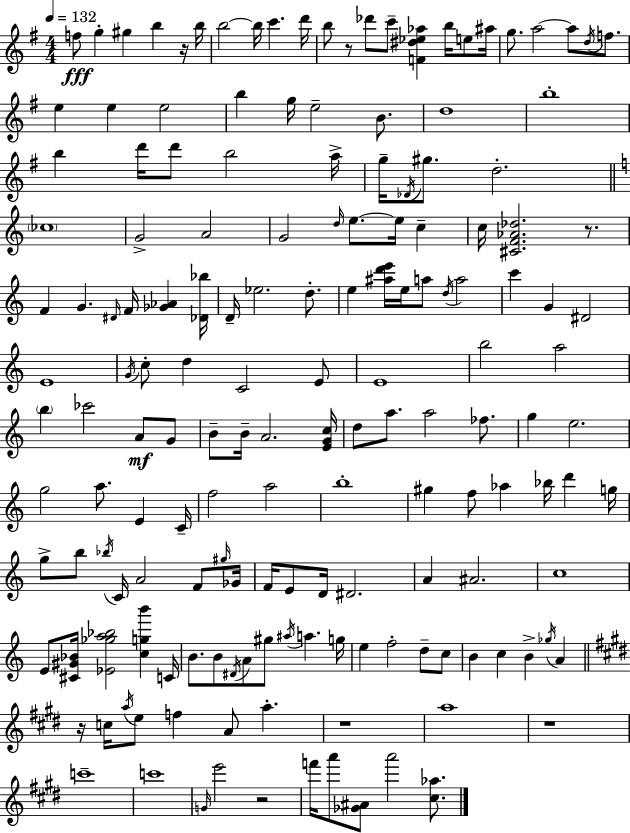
{
  \clef treble
  \numericTimeSignature
  \time 4/4
  \key e \minor
  \tempo 4 = 132
  f''8\fff g''4-. gis''4 b''4 r16 b''16 | b''2~ b''16 c'''4. d'''16 | b''8 r8 des'''8 c'''8-- <f' dis'' ees'' aes''>4 b''16 e''8 ais''16 | g''8. a''2~ a''8 \acciaccatura { d''16 } f''8. | \break e''4 e''4 e''2 | b''4 g''16 e''2-- b'8. | d''1 | b''1-. | \break b''4 d'''16 d'''8 b''2 a''16-> | g''16-- \acciaccatura { des'16 } gis''8. d''2.-. | \bar "||" \break \key c \major \parenthesize ces''1 | g'2-> a'2 | g'2 \grace { d''16 } e''8.~ e''16 c''4-- | c''16 <cis' f' aes' des''>2. r8. | \break f'4 g'4. \grace { dis'16 } f'16 <ges' aes'>4 <des' bes''>16 | d'16-- ees''2. d''8.-. | e''4 <ais'' d''' e'''>16 e''16 a''8 \acciaccatura { d''16 } a''2 | c'''4 g'4 dis'2 | \break e'1 | \acciaccatura { g'16 } c''8-. d''4 c'2 e'8 | e'1 | b''2 a''2 | \break \parenthesize b''4 ces'''2 a'8\mf g'8 | b'8-- b'16-- a'2. <e' g' c''>16 | d''8 a''8. a''2 fes''8. | g''4 e''2. | \break g''2 a''8. e'4 c'16-- | f''2 a''2 | b''1-. | gis''4 f''8 aes''4 bes''16 d'''4 g''16 | \break g''8-> b''8 \acciaccatura { bes''16 } c'16 a'2 f'8 \grace { gis''16 } ges'16 | f'16 e'8 d'16 dis'2. | a'4 ais'2. | c''1 | \break e'8 <cis' gis' bes'>16 <ees' ges'' a'' bes''>2 <c'' g'' b'''>4 c'16 | b'8. b'8 \acciaccatura { dis'16 } a'8 gis''8 \acciaccatura { ais''16 } a''4. g''16 | e''4 f''2-. d''8-- c''8 | b'4 c''4 b'4-> \acciaccatura { ges''16 } a'4 | \break \bar "||" \break \key e \major r16 c''16 \acciaccatura { a''16 } e''8 f''4 a'8 a''4.-. | r1 | a''1 | r1 | \break c'''1-- | c'''1 | \grace { g'16 } e'''2 r2 | f'''16 a'''8 <ges' ais'>8 a'''2 <cis'' aes''>8. | \break \bar "|."
}